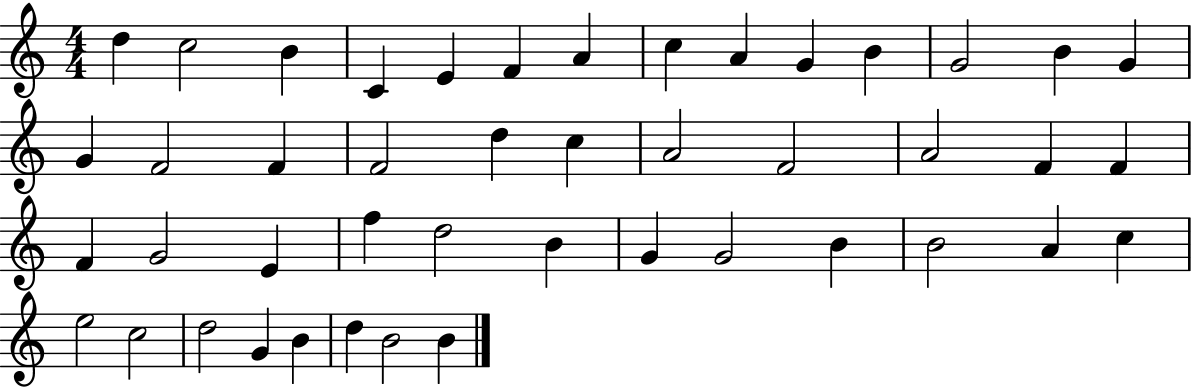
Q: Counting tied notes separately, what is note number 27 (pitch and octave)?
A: G4